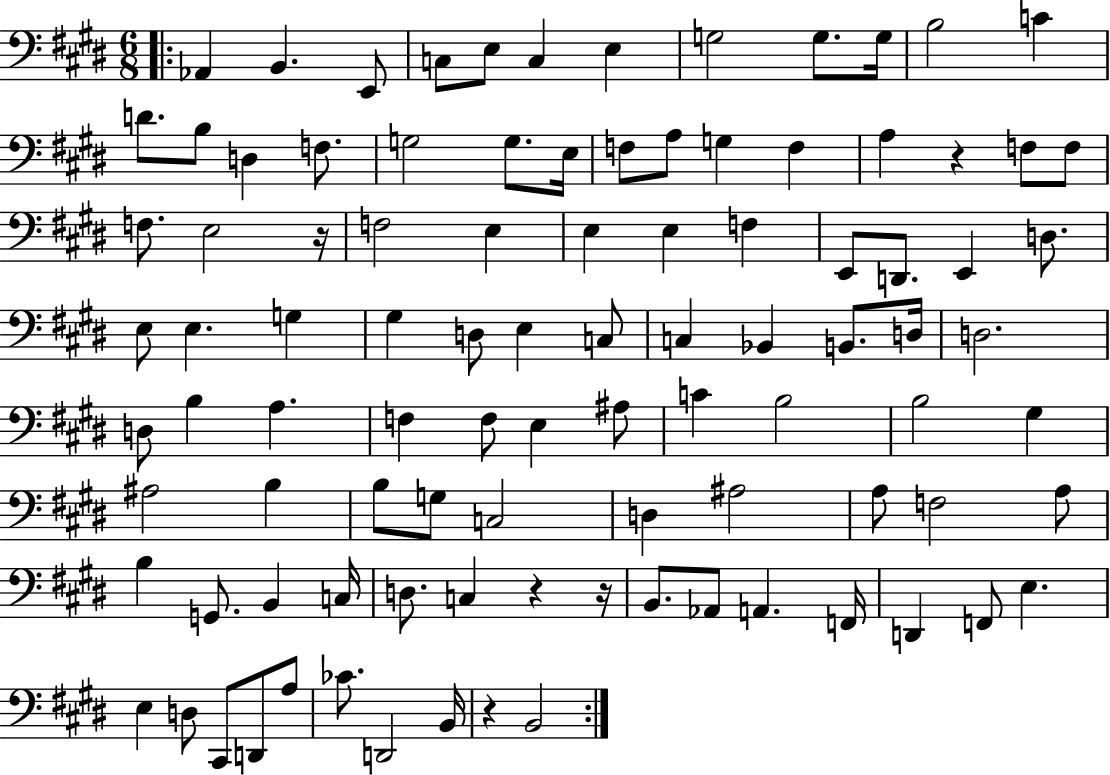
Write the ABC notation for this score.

X:1
T:
M:6/8
L:1/8
K:E clef=bass
|: _A,,2 B,,3 E,, | =C, E, =C,2 E,2 | =G,4 =G,3/2 =G,/2 | B,4 =C2 |
=D3/2 B, =D,2 =F,3/2 | =G,4 =G,3/2 E,/2 | =F, A, =G,2 =F,2 | A,2 z2 =F, =F, |
=F,3/2 E,4 z/2 | =F,4 E,2 | E,2 E,2 =F,2 | E,, =D,,3/2 E,,2 =D,3/2 |
E, E,3 =G,2 | G,2 =D, E,2 =C, | =C,2 _B,,2 =B,,3/2 =D,/2 | =D,6 |
=D, B,2 A,3 | =F,2 =F, E,2 ^A, | =C2 B,4 | B,4 G,2 |
^A,4 B,2 | B, =G, =C,4 | =D,2 ^A,4 | A, =F,4 A, |
B,2 =G,,3/2 B,,2 =C,/2 | =D,3/2 =C,2 z2 z/2 | B,,3/2 _A,, =A,,3 =F,,/2 | =D,,2 =F,, E,3 |
E,2 =D, C,, =D,, A, | _C3/2 =D,,4 B,,/2 | z2 B,,4 :|